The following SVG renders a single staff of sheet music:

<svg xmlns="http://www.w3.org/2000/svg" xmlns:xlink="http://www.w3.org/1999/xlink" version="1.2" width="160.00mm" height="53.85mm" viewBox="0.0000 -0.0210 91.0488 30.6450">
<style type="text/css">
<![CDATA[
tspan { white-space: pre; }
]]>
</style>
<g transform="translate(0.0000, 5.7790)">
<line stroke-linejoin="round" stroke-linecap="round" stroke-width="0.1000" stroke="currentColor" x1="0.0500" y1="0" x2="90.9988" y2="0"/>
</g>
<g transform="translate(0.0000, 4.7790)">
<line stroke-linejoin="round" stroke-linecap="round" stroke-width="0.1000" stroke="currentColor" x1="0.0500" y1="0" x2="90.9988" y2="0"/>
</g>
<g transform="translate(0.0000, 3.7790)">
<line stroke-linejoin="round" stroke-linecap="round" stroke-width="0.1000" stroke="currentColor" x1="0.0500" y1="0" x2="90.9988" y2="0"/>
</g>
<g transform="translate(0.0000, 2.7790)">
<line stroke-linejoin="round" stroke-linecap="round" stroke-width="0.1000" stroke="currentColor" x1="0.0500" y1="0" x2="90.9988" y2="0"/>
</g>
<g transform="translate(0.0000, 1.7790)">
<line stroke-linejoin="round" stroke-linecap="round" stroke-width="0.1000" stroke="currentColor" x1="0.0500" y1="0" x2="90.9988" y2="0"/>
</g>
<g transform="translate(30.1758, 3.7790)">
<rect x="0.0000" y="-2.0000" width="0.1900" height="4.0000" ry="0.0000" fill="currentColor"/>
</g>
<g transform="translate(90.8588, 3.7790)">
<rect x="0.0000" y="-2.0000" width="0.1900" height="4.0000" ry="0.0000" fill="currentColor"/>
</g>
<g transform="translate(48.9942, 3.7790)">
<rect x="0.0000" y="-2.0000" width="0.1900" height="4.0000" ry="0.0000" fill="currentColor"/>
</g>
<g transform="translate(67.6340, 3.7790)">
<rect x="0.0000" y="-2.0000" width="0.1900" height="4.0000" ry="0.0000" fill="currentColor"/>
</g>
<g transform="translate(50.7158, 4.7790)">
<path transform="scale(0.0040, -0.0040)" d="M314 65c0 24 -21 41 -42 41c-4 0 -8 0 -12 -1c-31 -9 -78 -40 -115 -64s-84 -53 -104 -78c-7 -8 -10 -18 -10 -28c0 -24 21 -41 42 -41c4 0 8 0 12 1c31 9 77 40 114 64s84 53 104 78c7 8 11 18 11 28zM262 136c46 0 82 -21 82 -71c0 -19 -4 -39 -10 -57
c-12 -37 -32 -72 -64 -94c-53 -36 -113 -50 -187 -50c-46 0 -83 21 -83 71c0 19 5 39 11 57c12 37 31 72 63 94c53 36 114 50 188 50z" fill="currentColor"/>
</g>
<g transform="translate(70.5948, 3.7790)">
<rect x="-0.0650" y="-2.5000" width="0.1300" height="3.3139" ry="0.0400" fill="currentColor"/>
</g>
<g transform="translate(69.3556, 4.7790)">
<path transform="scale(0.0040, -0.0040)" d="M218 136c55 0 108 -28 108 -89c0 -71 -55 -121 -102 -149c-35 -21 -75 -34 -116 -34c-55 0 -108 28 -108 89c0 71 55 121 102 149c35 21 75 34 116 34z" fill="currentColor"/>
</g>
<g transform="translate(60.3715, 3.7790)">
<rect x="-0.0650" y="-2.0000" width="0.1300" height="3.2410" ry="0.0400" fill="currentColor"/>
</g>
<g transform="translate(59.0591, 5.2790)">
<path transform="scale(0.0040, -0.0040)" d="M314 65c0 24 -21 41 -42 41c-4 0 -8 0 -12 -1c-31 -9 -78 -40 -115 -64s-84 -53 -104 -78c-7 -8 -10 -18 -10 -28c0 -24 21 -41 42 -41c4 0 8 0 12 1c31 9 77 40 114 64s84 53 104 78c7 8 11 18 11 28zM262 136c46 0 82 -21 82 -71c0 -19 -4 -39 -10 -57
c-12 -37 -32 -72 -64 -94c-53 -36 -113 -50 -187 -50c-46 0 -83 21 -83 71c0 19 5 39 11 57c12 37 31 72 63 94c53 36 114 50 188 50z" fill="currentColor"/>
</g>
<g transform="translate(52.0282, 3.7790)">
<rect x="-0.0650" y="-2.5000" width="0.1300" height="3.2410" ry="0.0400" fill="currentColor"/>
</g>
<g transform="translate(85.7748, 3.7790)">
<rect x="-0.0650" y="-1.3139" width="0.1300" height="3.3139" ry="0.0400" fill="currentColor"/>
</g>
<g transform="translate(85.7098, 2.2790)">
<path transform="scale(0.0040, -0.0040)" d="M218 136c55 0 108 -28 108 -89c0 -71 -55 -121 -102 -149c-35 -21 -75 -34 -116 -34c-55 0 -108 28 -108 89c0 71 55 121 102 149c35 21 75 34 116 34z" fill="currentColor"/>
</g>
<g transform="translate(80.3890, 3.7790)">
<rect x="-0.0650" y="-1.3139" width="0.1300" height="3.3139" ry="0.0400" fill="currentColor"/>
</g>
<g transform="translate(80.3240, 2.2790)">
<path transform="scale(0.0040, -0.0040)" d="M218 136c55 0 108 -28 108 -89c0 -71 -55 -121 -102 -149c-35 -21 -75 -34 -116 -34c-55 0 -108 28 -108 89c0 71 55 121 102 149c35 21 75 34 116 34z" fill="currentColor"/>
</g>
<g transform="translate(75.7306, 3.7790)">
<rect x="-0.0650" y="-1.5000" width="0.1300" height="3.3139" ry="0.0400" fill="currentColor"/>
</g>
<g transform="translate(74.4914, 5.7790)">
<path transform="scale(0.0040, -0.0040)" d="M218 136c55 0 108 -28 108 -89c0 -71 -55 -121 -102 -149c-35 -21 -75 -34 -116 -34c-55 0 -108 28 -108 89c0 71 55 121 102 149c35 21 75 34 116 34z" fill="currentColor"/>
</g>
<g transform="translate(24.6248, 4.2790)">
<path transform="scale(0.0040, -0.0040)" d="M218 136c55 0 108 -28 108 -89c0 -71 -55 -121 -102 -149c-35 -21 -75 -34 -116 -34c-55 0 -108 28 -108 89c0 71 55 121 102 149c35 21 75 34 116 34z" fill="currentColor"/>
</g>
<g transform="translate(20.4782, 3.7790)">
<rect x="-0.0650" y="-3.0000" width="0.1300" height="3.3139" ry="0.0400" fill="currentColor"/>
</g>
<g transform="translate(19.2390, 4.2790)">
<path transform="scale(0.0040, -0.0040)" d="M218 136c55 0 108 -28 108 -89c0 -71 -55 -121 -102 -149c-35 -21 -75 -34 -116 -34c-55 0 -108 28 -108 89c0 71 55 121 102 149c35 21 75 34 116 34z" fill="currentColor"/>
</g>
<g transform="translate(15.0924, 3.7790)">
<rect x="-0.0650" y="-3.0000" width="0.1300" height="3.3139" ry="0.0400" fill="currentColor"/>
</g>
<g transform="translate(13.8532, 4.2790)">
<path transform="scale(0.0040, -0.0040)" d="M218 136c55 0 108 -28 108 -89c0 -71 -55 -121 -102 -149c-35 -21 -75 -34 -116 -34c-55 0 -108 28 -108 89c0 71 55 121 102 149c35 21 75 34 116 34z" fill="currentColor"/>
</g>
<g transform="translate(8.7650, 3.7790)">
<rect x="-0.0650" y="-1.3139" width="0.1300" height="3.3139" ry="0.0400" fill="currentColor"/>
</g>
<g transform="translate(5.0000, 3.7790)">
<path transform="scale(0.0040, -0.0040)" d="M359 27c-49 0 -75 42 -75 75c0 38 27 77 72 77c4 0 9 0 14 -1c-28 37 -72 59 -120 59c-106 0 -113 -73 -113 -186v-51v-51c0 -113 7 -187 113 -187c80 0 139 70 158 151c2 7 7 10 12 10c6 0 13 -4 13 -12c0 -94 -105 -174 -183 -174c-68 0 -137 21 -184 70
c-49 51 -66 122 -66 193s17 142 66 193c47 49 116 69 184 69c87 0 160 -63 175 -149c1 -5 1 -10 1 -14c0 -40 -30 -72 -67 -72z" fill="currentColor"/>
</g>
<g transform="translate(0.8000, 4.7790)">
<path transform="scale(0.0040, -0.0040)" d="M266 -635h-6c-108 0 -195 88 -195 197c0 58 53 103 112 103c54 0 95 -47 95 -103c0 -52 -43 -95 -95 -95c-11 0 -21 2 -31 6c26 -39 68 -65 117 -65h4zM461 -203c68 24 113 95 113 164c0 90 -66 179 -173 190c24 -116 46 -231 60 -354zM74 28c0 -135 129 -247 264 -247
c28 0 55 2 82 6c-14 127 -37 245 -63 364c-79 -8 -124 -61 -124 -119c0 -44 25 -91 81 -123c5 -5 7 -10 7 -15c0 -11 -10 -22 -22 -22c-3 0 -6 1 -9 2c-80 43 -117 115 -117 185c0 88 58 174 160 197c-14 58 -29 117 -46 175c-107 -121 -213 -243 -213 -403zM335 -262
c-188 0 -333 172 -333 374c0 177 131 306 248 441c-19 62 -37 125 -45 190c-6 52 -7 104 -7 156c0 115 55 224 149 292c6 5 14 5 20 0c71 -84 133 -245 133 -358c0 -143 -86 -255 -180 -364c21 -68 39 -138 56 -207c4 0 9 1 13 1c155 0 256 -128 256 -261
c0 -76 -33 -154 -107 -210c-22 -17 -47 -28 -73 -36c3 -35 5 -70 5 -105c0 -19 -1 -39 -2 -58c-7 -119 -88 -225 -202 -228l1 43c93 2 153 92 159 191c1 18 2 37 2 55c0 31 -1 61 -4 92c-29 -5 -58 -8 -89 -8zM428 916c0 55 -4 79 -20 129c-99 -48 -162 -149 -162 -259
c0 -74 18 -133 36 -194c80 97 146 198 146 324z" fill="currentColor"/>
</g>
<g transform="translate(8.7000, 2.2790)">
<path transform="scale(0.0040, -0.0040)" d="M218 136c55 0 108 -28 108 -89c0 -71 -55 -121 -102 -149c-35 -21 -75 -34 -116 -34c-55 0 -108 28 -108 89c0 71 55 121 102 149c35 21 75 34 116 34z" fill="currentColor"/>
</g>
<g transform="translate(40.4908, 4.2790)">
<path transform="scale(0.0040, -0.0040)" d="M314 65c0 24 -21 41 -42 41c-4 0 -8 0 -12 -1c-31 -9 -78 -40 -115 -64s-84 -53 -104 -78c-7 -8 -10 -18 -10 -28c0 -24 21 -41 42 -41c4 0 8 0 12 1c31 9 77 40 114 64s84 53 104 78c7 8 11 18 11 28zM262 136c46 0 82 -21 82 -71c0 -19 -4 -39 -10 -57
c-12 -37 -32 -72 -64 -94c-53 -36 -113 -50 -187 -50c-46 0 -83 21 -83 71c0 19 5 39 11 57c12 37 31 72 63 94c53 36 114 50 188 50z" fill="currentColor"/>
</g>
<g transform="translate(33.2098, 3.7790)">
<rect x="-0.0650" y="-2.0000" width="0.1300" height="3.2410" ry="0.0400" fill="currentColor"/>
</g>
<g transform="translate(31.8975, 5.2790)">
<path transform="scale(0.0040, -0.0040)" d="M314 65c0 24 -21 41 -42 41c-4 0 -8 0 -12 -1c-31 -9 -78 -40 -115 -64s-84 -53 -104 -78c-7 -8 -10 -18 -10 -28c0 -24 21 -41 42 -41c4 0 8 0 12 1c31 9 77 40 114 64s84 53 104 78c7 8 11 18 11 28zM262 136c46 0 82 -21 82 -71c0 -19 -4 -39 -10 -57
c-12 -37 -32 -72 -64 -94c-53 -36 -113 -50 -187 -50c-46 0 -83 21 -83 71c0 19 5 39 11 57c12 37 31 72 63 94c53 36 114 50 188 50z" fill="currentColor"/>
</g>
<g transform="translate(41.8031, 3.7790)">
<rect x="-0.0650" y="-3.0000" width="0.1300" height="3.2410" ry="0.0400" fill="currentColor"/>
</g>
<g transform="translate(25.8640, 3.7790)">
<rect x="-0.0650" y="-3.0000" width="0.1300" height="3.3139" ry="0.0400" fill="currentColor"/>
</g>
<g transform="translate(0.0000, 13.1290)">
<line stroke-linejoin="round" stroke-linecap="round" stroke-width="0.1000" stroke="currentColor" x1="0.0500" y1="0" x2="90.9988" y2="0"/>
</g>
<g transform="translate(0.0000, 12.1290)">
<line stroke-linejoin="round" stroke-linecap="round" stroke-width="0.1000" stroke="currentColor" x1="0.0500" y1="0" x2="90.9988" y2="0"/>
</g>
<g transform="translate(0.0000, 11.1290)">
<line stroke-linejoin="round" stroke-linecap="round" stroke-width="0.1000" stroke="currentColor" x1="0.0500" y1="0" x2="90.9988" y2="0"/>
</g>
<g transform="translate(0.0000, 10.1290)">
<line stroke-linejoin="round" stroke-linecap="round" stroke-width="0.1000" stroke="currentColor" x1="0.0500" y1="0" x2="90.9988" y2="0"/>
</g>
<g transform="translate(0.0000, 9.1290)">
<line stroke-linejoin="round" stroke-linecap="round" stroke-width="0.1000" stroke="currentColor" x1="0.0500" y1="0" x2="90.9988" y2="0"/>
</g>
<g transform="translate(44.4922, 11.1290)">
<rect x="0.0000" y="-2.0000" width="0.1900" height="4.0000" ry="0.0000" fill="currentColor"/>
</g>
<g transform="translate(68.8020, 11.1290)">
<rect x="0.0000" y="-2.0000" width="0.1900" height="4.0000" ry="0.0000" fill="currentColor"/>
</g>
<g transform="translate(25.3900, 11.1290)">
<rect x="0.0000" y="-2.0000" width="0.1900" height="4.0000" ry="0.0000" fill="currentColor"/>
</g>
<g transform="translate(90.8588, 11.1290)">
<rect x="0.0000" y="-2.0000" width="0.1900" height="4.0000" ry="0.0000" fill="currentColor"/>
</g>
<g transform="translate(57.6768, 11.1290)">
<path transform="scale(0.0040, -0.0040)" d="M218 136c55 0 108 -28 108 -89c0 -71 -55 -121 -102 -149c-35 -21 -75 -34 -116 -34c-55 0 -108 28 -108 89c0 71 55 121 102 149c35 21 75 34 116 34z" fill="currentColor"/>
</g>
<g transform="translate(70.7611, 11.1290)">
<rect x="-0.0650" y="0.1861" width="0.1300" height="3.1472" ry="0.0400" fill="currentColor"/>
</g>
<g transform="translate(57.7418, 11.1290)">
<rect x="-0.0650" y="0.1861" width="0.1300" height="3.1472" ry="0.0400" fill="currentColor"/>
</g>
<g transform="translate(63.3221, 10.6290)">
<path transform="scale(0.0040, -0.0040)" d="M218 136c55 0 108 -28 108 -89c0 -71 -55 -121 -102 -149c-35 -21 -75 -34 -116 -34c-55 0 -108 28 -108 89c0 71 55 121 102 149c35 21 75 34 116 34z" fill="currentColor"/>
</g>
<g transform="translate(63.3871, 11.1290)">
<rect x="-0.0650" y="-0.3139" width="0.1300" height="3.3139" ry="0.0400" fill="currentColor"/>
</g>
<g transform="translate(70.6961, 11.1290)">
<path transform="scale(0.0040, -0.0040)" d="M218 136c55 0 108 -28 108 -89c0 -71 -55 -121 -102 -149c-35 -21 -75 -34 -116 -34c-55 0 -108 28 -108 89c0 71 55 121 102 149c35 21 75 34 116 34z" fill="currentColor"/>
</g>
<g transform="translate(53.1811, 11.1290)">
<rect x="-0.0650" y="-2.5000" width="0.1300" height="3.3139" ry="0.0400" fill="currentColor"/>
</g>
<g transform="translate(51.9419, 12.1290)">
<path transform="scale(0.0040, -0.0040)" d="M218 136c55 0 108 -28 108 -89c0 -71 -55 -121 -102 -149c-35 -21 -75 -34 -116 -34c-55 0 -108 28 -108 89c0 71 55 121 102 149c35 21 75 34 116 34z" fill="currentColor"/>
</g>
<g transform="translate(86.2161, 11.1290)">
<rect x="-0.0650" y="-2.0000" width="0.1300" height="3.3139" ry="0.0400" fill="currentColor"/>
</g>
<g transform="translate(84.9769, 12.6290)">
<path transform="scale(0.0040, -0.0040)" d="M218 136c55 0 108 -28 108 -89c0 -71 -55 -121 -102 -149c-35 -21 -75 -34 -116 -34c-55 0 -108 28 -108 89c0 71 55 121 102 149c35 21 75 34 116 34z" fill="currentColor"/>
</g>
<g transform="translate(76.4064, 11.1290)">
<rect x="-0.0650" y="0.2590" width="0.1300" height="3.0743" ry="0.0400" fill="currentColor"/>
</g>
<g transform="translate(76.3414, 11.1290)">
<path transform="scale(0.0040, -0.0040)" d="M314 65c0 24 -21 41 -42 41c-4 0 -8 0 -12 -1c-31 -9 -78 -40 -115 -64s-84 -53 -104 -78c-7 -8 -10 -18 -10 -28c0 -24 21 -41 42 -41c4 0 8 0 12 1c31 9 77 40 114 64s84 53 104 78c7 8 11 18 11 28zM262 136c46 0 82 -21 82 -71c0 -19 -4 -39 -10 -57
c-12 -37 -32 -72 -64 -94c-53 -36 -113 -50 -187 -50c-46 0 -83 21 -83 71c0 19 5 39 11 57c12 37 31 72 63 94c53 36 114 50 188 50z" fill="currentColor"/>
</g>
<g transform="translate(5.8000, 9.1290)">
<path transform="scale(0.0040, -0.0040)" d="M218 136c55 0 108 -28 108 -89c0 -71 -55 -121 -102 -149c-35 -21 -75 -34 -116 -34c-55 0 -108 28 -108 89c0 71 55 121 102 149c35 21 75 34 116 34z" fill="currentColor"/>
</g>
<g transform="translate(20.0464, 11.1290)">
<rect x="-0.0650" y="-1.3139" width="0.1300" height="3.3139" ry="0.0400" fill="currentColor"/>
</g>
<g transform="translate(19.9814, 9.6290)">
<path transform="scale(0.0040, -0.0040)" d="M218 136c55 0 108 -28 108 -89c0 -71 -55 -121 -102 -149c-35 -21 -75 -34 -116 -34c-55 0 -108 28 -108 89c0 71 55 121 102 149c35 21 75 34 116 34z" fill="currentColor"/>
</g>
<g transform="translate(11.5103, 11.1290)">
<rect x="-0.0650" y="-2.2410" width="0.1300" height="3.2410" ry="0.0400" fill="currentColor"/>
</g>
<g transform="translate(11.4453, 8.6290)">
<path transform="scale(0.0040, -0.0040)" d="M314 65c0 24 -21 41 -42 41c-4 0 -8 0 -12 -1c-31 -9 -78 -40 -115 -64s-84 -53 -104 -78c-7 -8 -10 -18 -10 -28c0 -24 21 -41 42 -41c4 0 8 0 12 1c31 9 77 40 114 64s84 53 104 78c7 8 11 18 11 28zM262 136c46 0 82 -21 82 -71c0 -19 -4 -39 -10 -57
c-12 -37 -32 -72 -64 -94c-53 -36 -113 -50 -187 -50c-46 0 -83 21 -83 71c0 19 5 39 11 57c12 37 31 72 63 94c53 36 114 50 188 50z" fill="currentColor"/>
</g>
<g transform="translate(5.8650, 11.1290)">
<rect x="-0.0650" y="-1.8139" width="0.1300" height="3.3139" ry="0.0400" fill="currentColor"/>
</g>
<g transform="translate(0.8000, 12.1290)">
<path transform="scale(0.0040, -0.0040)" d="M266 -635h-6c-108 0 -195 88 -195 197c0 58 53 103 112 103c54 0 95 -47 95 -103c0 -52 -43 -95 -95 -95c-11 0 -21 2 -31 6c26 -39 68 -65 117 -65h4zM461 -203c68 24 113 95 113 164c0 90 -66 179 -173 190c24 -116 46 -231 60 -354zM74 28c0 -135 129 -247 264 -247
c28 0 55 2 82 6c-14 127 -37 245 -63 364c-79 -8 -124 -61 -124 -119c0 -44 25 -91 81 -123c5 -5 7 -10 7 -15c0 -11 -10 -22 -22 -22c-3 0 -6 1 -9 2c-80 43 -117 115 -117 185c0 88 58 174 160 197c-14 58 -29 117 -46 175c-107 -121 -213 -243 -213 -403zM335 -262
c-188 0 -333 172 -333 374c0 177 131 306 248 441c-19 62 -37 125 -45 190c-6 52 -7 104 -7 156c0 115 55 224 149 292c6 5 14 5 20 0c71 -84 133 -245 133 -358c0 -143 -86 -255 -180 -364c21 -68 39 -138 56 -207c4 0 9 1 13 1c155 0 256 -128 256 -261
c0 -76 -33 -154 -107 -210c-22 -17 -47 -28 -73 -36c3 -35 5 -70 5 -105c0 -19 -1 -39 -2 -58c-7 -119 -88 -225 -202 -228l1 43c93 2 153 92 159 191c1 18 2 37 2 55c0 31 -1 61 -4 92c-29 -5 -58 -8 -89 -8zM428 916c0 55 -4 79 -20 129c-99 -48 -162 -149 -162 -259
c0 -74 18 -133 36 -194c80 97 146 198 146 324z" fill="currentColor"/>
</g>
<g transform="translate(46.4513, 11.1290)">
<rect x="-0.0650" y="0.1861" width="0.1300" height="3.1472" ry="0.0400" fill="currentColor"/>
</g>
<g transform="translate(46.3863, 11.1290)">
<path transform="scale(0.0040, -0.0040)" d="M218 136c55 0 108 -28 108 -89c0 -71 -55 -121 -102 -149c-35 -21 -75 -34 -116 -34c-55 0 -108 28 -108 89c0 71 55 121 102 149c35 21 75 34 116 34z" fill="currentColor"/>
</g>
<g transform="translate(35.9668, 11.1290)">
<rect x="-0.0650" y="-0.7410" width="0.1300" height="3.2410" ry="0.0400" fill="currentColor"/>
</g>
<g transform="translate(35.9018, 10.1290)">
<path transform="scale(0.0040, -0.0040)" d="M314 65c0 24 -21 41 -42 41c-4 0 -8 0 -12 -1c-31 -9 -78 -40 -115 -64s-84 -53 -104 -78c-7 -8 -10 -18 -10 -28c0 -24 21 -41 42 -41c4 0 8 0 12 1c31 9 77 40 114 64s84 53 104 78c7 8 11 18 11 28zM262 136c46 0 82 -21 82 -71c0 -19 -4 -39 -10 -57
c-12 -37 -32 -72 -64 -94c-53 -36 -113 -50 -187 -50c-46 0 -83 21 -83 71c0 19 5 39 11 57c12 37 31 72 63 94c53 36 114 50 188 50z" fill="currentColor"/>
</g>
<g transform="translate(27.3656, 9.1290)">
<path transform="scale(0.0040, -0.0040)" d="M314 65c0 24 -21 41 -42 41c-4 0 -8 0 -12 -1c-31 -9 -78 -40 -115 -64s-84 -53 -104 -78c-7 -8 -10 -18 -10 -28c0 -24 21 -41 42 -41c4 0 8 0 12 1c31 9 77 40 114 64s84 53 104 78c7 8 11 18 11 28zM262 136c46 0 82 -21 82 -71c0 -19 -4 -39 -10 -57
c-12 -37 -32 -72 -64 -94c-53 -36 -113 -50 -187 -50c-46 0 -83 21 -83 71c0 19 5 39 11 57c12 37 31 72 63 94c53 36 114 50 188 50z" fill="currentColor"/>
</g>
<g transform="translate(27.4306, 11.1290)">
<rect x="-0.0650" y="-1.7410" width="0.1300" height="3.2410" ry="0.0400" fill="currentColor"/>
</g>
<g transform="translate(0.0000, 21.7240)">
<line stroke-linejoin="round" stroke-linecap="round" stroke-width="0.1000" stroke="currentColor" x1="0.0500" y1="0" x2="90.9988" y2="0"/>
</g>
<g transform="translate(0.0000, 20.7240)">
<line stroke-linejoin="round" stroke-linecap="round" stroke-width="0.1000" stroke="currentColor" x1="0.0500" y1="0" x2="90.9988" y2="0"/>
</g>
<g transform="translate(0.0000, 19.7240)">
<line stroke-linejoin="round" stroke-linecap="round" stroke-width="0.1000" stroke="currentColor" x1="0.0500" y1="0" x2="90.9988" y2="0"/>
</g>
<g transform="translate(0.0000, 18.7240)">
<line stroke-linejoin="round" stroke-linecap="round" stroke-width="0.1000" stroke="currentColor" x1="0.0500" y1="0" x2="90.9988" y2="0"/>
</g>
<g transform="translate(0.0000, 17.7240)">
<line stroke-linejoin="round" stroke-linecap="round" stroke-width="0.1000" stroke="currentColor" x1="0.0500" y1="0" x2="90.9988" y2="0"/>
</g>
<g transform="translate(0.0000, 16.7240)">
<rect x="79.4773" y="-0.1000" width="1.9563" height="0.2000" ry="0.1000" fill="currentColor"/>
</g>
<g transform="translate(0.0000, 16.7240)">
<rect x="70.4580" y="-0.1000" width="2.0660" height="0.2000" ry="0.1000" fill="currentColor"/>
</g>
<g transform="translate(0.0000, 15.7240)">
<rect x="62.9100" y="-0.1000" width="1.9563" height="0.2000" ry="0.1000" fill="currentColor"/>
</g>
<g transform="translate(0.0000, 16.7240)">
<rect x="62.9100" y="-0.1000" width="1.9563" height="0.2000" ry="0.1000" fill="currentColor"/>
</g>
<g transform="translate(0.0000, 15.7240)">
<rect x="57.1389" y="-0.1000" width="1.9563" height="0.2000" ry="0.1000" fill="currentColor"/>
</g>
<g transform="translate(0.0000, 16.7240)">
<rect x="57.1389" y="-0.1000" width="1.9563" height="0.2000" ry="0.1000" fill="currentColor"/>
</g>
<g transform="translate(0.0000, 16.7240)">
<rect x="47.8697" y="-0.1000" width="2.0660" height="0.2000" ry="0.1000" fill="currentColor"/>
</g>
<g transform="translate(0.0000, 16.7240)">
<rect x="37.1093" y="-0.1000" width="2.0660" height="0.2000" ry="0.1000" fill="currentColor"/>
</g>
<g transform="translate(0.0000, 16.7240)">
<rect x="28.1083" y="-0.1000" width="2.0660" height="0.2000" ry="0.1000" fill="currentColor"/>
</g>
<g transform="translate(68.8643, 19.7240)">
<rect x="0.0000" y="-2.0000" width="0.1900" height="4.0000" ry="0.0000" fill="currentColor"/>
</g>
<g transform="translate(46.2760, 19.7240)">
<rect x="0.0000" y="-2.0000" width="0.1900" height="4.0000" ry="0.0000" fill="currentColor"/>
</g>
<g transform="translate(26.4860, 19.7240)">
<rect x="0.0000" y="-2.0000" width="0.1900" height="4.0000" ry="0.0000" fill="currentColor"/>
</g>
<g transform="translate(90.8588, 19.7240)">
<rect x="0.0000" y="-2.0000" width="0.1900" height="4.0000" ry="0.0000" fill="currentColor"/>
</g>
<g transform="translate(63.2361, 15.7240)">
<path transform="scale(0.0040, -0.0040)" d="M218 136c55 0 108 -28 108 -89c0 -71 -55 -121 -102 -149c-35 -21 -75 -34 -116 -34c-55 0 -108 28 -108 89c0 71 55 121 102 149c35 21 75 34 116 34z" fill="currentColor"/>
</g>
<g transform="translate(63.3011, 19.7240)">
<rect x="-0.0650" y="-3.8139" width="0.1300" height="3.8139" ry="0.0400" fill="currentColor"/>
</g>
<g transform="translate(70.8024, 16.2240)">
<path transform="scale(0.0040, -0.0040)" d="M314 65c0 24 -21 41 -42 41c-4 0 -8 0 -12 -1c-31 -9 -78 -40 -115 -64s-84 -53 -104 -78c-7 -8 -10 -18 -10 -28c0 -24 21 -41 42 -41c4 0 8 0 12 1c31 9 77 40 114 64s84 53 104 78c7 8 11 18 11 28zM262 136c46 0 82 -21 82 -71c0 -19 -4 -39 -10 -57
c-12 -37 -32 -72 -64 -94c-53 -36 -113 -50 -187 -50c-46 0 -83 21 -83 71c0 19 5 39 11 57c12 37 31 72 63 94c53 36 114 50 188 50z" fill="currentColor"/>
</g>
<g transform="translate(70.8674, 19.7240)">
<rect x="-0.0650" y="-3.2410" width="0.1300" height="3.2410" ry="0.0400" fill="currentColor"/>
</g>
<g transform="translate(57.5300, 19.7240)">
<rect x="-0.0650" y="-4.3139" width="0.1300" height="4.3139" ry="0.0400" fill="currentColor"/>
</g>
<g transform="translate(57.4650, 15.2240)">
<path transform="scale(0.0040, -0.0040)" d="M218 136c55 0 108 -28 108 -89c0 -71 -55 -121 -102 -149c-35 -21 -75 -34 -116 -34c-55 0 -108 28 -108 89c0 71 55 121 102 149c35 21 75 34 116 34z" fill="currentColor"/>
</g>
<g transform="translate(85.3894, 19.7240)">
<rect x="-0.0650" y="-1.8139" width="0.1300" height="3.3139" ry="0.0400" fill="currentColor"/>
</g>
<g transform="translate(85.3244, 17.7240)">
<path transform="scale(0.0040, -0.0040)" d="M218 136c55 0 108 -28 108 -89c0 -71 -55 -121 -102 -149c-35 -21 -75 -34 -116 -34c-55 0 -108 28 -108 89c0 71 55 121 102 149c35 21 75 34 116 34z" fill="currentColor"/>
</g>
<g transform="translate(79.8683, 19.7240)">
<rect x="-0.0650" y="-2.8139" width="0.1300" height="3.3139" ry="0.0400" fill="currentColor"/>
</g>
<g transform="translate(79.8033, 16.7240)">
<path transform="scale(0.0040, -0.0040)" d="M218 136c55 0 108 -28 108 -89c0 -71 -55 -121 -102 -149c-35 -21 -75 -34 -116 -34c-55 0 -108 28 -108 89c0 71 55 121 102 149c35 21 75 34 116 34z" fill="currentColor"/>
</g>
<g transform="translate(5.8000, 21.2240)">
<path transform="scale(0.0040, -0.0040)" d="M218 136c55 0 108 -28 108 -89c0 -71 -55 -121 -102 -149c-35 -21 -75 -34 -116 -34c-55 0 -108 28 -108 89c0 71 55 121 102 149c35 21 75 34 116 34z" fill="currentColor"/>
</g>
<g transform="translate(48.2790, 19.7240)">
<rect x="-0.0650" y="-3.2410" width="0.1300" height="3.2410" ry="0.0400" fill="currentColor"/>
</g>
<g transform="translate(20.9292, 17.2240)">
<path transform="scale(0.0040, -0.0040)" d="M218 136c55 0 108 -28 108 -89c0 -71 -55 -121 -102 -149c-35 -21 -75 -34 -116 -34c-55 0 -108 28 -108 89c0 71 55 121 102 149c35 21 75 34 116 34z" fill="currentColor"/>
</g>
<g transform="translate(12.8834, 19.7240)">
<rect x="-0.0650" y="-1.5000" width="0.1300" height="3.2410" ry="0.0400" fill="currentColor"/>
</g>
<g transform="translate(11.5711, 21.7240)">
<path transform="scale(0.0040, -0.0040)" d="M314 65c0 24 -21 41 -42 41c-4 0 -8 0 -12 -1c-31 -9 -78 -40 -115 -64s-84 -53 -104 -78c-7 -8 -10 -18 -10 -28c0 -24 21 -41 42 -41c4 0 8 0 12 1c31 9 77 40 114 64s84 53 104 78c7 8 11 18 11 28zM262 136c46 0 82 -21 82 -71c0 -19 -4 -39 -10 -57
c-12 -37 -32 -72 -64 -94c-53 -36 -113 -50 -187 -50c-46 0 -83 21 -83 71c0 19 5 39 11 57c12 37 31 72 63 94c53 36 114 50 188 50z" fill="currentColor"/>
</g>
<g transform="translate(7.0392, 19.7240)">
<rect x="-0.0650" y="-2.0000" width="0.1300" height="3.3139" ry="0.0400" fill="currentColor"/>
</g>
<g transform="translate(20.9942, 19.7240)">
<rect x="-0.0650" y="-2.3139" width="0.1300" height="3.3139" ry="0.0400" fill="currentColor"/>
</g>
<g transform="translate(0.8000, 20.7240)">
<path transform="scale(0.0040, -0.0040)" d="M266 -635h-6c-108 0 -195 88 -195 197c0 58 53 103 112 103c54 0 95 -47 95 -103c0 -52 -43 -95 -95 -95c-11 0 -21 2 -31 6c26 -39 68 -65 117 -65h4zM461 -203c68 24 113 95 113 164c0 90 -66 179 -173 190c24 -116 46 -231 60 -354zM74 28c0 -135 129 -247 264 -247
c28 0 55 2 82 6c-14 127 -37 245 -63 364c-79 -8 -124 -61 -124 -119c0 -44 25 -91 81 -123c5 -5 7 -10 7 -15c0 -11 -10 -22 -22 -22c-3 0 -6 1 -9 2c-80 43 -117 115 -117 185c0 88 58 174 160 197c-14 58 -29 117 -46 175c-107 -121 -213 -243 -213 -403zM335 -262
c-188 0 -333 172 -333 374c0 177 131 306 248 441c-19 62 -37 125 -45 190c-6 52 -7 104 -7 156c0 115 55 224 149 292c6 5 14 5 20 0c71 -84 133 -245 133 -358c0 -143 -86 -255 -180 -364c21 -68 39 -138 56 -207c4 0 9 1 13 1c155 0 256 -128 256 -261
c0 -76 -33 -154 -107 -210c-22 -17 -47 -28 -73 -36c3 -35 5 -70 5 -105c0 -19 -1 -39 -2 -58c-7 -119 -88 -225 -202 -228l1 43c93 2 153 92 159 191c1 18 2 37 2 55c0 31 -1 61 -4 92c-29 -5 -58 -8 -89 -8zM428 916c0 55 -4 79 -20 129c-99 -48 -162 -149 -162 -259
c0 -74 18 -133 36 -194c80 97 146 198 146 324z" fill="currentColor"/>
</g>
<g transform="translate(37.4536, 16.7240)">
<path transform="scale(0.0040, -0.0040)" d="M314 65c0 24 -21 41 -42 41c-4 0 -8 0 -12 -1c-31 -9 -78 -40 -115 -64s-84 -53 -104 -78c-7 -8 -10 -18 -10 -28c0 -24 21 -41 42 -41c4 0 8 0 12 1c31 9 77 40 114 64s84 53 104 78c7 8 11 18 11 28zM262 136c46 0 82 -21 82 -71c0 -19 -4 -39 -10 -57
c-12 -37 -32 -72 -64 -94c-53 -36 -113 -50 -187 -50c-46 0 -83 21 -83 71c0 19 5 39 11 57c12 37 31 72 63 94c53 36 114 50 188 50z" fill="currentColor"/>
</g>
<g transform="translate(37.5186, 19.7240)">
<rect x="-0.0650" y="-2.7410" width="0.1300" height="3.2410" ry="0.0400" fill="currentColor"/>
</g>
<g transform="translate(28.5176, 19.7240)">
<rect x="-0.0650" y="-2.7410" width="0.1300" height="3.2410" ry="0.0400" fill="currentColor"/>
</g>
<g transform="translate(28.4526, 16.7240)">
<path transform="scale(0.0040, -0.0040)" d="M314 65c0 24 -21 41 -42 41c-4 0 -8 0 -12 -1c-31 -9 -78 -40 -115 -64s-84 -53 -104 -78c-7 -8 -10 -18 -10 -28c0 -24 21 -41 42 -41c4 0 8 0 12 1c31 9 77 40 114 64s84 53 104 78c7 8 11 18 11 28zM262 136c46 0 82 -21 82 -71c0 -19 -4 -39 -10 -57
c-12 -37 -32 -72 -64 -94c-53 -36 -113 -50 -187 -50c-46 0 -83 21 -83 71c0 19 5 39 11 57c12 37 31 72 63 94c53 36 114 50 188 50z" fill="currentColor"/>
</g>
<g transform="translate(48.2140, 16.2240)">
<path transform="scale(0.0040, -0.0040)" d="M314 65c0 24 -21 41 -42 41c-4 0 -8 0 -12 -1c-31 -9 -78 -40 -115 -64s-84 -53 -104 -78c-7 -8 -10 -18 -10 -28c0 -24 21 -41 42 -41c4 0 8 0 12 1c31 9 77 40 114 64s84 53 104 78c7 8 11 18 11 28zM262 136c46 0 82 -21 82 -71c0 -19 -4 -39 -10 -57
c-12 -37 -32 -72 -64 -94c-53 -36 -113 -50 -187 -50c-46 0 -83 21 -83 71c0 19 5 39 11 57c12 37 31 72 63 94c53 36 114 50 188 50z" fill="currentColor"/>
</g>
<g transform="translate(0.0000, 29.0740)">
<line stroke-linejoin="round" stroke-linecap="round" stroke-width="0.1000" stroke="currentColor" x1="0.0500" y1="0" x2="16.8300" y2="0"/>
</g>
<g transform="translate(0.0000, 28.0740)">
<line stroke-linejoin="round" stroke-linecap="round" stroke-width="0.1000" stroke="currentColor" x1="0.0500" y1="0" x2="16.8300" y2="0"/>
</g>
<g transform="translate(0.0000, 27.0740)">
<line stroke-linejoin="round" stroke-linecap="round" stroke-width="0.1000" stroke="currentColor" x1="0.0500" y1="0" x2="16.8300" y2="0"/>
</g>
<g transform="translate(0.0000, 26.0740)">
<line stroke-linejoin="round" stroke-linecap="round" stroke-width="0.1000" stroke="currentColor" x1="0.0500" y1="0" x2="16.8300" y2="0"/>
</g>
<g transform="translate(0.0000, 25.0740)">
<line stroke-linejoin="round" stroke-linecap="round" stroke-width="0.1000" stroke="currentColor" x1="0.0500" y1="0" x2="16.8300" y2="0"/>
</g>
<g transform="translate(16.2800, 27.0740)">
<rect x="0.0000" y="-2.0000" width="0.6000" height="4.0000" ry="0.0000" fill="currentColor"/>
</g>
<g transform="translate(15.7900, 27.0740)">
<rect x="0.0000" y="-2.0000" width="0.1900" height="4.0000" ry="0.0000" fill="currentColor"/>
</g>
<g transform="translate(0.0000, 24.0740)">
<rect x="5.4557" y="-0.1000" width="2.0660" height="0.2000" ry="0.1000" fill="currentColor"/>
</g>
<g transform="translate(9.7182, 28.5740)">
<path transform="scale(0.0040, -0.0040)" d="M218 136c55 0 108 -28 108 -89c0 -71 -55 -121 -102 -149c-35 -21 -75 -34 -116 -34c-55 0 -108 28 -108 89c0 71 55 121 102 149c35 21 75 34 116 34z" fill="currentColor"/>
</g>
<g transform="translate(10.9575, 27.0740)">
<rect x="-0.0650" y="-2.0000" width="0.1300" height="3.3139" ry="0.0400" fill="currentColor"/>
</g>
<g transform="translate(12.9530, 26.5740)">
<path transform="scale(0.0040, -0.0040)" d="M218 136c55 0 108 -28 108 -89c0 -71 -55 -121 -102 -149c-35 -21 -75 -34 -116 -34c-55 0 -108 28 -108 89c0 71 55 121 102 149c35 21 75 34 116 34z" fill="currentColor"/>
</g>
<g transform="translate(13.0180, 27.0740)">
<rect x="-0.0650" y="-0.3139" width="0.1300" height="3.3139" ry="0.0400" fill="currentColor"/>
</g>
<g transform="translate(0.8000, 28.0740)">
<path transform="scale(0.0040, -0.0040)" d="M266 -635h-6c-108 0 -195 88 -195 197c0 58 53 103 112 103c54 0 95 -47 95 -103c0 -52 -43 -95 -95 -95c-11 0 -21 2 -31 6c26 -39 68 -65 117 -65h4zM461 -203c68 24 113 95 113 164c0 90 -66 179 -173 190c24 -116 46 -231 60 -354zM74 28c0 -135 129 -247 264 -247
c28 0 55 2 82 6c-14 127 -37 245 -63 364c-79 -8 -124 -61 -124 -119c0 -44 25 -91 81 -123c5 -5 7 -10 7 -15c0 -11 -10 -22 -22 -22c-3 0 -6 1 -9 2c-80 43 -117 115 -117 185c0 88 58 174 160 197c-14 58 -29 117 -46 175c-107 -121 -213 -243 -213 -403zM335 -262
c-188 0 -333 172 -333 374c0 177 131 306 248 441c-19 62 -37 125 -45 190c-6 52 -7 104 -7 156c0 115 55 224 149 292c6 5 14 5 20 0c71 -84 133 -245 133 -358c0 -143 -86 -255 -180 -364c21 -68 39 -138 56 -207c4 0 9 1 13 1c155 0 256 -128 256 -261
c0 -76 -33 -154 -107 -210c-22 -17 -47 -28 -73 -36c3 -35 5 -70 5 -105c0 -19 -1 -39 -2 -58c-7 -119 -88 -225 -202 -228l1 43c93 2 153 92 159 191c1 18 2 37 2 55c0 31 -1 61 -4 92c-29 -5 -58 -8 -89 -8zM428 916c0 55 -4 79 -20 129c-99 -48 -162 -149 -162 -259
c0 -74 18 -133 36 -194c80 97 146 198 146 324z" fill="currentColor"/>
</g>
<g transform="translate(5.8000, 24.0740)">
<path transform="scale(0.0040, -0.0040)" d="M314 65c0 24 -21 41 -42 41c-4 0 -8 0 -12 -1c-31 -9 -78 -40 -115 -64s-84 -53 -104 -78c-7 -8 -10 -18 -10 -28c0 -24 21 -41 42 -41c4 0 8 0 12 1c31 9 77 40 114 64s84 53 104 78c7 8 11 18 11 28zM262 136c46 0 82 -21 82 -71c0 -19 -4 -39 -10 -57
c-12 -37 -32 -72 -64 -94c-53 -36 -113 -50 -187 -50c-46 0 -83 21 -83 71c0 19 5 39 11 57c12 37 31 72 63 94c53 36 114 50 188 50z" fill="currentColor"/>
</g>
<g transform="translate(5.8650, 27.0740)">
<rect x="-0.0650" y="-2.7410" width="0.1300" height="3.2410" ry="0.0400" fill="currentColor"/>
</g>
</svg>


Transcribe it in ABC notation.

X:1
T:
M:C
L:1/8
K:C
e2 A2 A2 A2 | F4 A4 | G4 F4 | G2 E2 e2 e2 |
f2 g4 e2 | f4 d4 | B2 G2 B2 c2 | B2 B4 F2 |
F2 E4 g2 | a4 a4 | b4 d'2 c'2 | b4 a2 f2 |
a4 F2 c2 |]